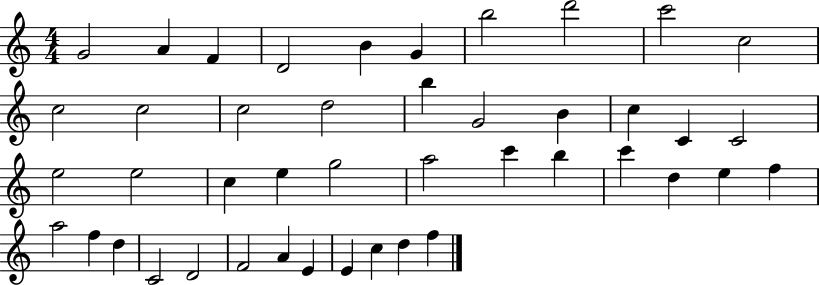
{
  \clef treble
  \numericTimeSignature
  \time 4/4
  \key c \major
  g'2 a'4 f'4 | d'2 b'4 g'4 | b''2 d'''2 | c'''2 c''2 | \break c''2 c''2 | c''2 d''2 | b''4 g'2 b'4 | c''4 c'4 c'2 | \break e''2 e''2 | c''4 e''4 g''2 | a''2 c'''4 b''4 | c'''4 d''4 e''4 f''4 | \break a''2 f''4 d''4 | c'2 d'2 | f'2 a'4 e'4 | e'4 c''4 d''4 f''4 | \break \bar "|."
}